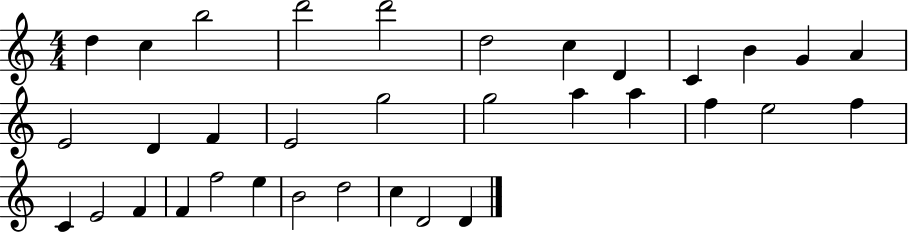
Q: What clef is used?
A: treble